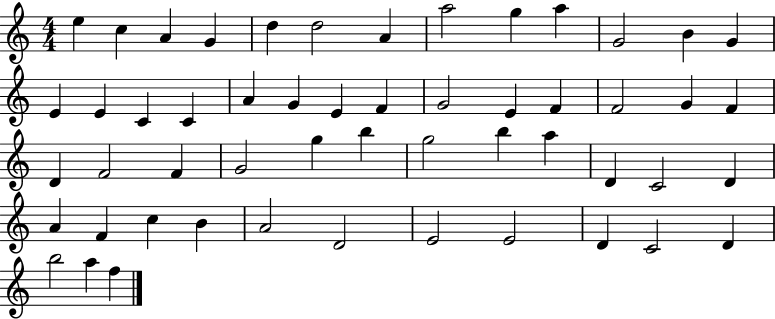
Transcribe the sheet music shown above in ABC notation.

X:1
T:
M:4/4
L:1/8
K:C
e2 c2 A2 G2 | d2 d4 A2 | a4 g2 a2 | G4 B2 G2 |
E2 E2 C2 C2 | A2 G2 E2 F2 | G4 E2 F2 | F4 G2 F2 |
D2 F4 F2 | G4 g2 b2 | g4 b2 a2 | D2 C4 D2 |
A2 F2 c2 B2 | A4 D4 | E4 E4 | D2 C4 D2 |
b4 a2 f2 |]